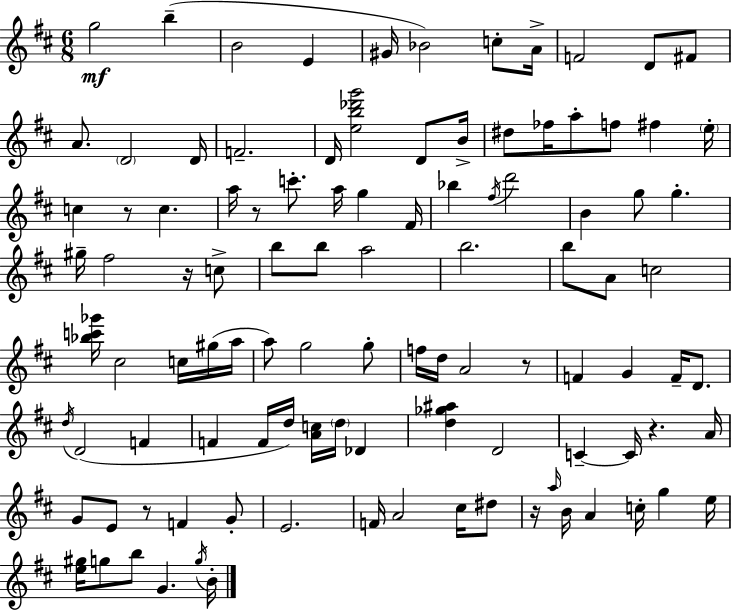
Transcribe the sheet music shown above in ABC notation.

X:1
T:
M:6/8
L:1/8
K:D
!mf!g4 (!tenuto!b2 | B4 E2 | ^G/2 _B4) .=c !accent!A/2 | =F4 D ^F |
A3/2 D4 D/2 | !tenuto!=F6 | D/2 [eb_d'g']4 =D !accent!B/2 | ^d _f/2 .a =f ^f2 .e/2 |
=c2 z =c3 | a/2 z .=c'3/2 a/2 g2 F/2 | _b2 {/f/2} d'4 | B2 g .g3 |
!tenuto!^g/2 f4 z/2 !accent!=c | b b a4 | b6 | b A =c4 |
[_b=c'_g']/2 ^c4 =c/2 (^g/2 a/2 | a) g4 .g | =f/2 d/2 A4 z | =F2 G2 !tenuto!=F/2 D3/2 |
{/d/2} (D4 =F2 | =F2 =F/2 d/2) [A=c]/2 d/2 _D2 | [d_g^a]2 D4 | !tenuto!=C2- =C/2 z3 A/2 |
G E z =F2 .G | E6 | =F/2 A4 c/2 ^d | z/2 {a/2} B/2 A2 .=c/2 g2 e/2 |
[e^g]/2 =g b =G3 {/=g/2} .B/2 |]